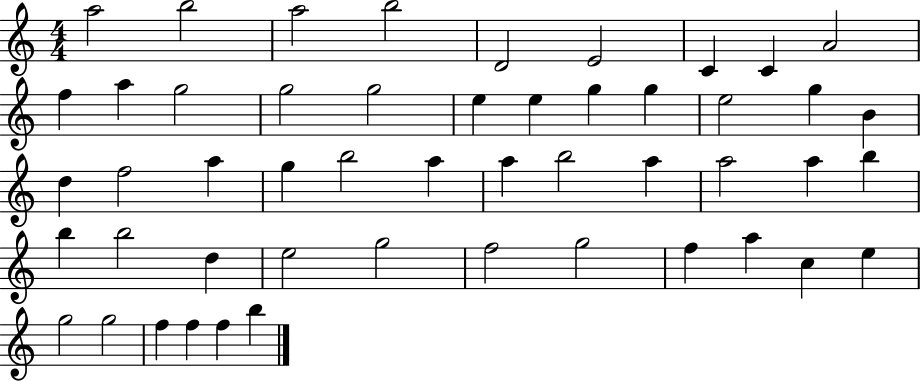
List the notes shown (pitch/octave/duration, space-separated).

A5/h B5/h A5/h B5/h D4/h E4/h C4/q C4/q A4/h F5/q A5/q G5/h G5/h G5/h E5/q E5/q G5/q G5/q E5/h G5/q B4/q D5/q F5/h A5/q G5/q B5/h A5/q A5/q B5/h A5/q A5/h A5/q B5/q B5/q B5/h D5/q E5/h G5/h F5/h G5/h F5/q A5/q C5/q E5/q G5/h G5/h F5/q F5/q F5/q B5/q